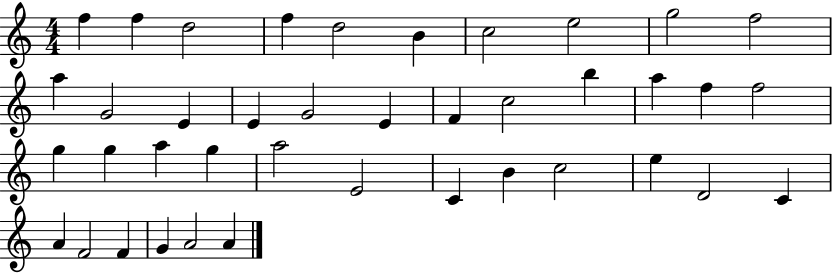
F5/q F5/q D5/h F5/q D5/h B4/q C5/h E5/h G5/h F5/h A5/q G4/h E4/q E4/q G4/h E4/q F4/q C5/h B5/q A5/q F5/q F5/h G5/q G5/q A5/q G5/q A5/h E4/h C4/q B4/q C5/h E5/q D4/h C4/q A4/q F4/h F4/q G4/q A4/h A4/q